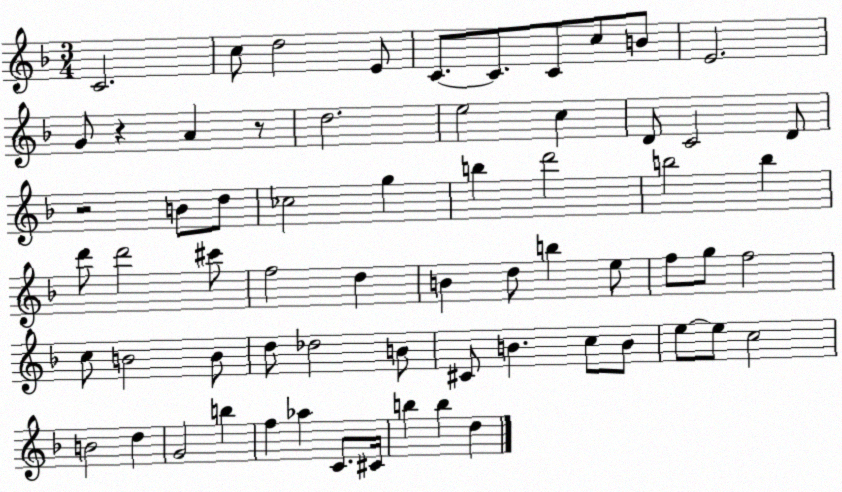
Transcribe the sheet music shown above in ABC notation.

X:1
T:
M:3/4
L:1/8
K:F
C6 | c d4 E | C3/2- C3/2 C c =B | E6 |
G z2 A2 z | d6 | e4 c2 | D C4 D |
z4 =B d | _c4 g2 | =b2 d'4 | =b4 =b2 |
d' d'4 ^c' | f4 d2 | =B2 d =b2 e | f g f4 |
c =B4 =B | d _d4 =B | ^C =B3 =c =B | e- e c4 |
=B4 d2 | G4 =b2 | f2 _a2 C3/2 ^C/2 | =b2 =b2 d2 |]